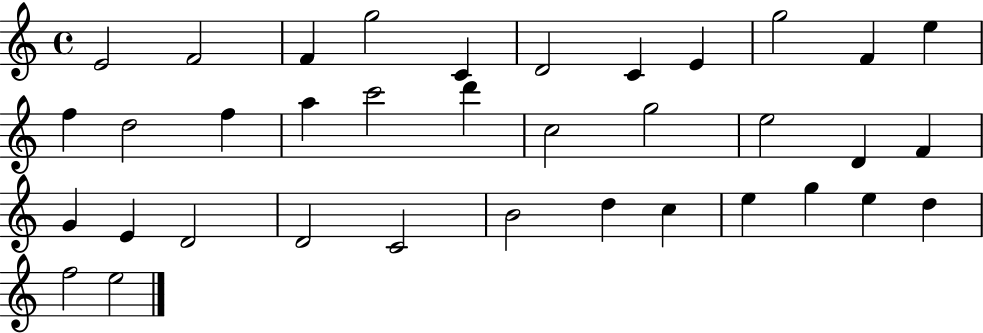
E4/h F4/h F4/q G5/h C4/q D4/h C4/q E4/q G5/h F4/q E5/q F5/q D5/h F5/q A5/q C6/h D6/q C5/h G5/h E5/h D4/q F4/q G4/q E4/q D4/h D4/h C4/h B4/h D5/q C5/q E5/q G5/q E5/q D5/q F5/h E5/h